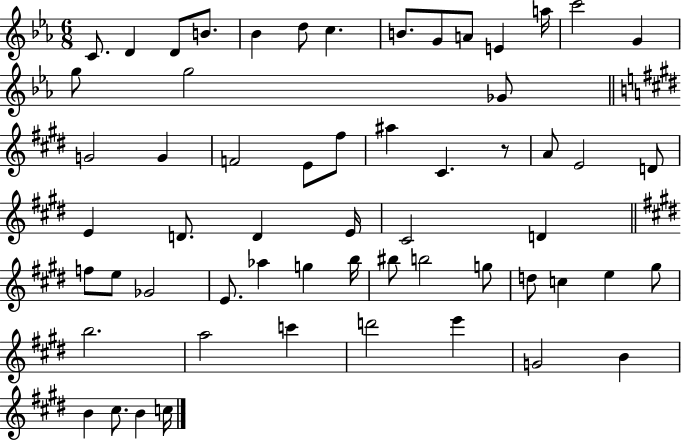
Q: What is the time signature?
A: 6/8